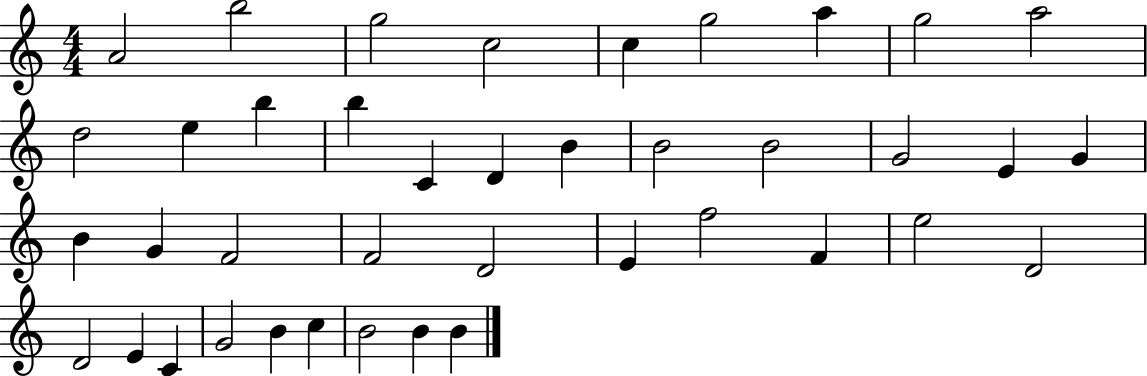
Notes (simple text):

A4/h B5/h G5/h C5/h C5/q G5/h A5/q G5/h A5/h D5/h E5/q B5/q B5/q C4/q D4/q B4/q B4/h B4/h G4/h E4/q G4/q B4/q G4/q F4/h F4/h D4/h E4/q F5/h F4/q E5/h D4/h D4/h E4/q C4/q G4/h B4/q C5/q B4/h B4/q B4/q